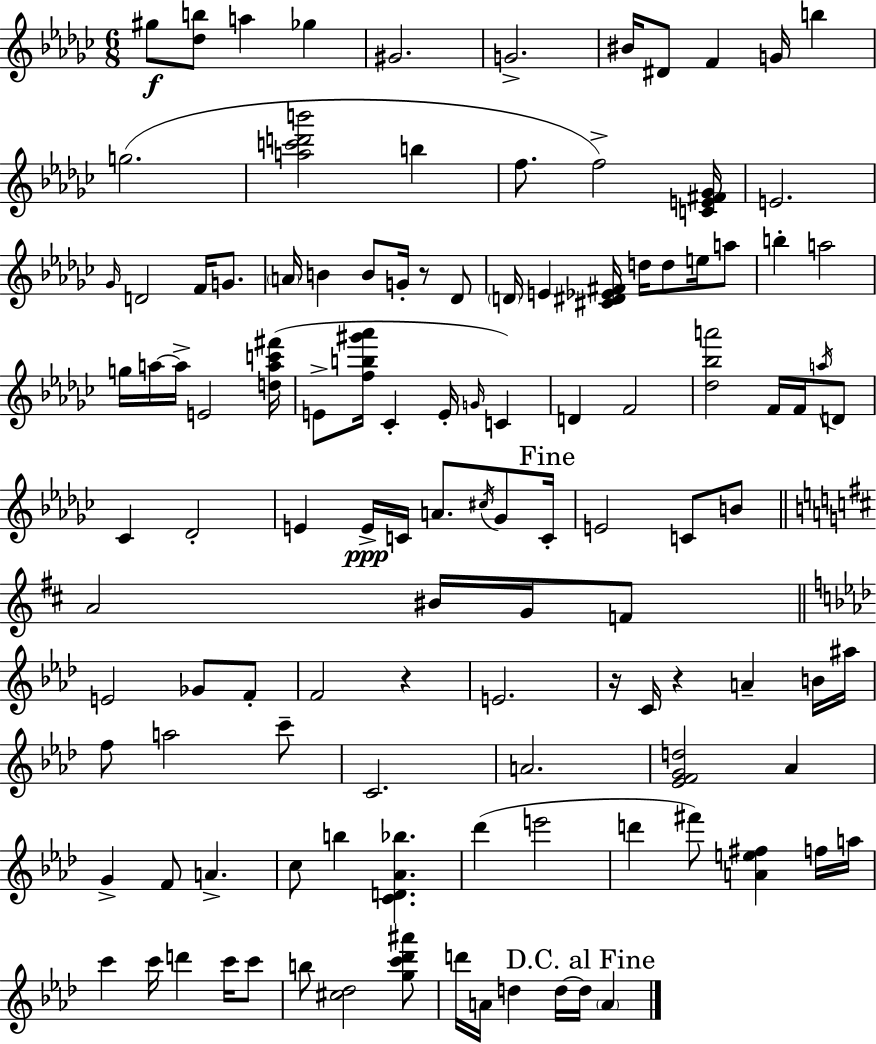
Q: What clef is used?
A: treble